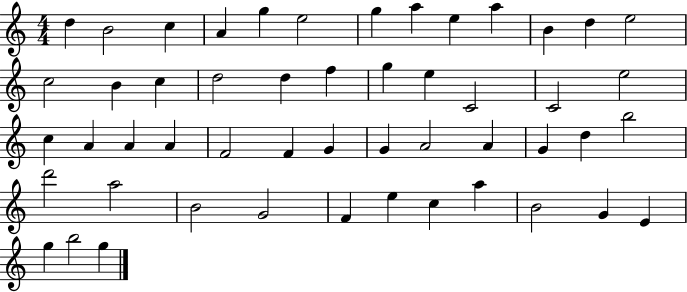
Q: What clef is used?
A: treble